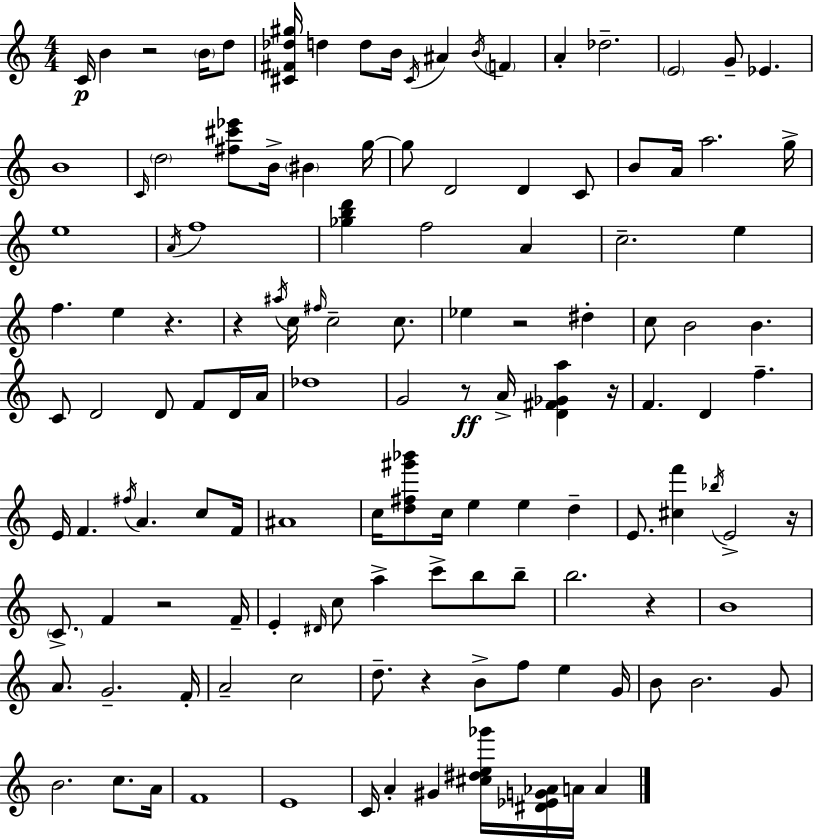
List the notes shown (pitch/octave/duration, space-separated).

C4/s B4/q R/h B4/s D5/e [C#4,F#4,Db5,G#5]/s D5/q D5/e B4/s {C#4/s} A#4/q {B4/s} F4/q A4/q Db5/h. E4/h G4/e Eb4/q. B4/w {C4/s} D5/h [F#5,C#6,Eb6]/e B4/s B#4/q G5/s G5/e D4/h D4/q C4/e B4/e A4/s A5/h. G5/s E5/w {A4/s} F5/w [Gb5,B5,D6]/q F5/h A4/q C5/h. E5/q F5/q. E5/q R/q. R/q {A#5/s} C5/s {F#5/s} C5/h C5/e. Eb5/q R/h D#5/q C5/e B4/h B4/q. C4/e D4/h D4/e F4/e D4/s A4/s Db5/w G4/h R/e A4/s [D4,F#4,Gb4,A5]/q R/s F4/q. D4/q F5/q. E4/s F4/q. {F#5/s} A4/q. C5/e F4/s A#4/w C5/s [D5,F#5,G#6,Bb6]/e C5/s E5/q E5/q D5/q E4/e. [C#5,F6]/q {Bb5/s} E4/h R/s C4/e. F4/q R/h F4/s E4/q {D#4/s} C5/e A5/q C6/e B5/e B5/e B5/h. R/q B4/w A4/e. G4/h. F4/s A4/h C5/h D5/e. R/q B4/e F5/e E5/q G4/s B4/e B4/h. G4/e B4/h. C5/e. A4/s F4/w E4/w C4/s A4/q G#4/q [C#5,D#5,E5,Gb6]/s [D#4,Eb4,G4,Ab4]/s A4/s A4/q